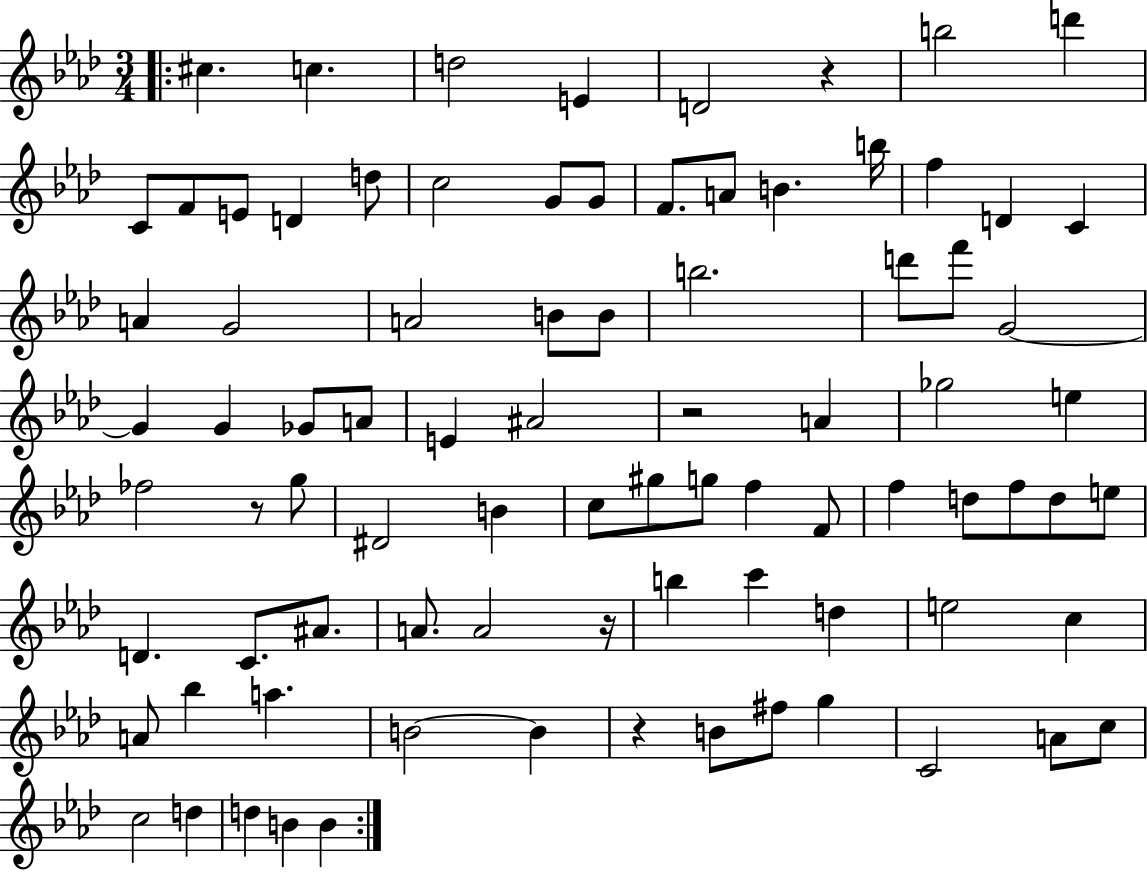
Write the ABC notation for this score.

X:1
T:
M:3/4
L:1/8
K:Ab
|: ^c3 =c3 | =d4 =E2 | =D4 z2 | =b4 =d'2 |
C F =E =D2 =d | c4 G G | F3/2 =A =B3 =b/2 | f2 =D2 C2 |
=A2 G4 | =A4 =B =B | =b6 | =d' f' G4- |
G2 G2 _G =A | =E2 ^A4 | z4 =A2 | _g4 =e2 |
_f4 z g | ^D4 =B2 | c ^g =g f2 F | f2 =d f =d =e |
=D3 C3/2 ^A3/2 | =A3/2 =A4 z/2 | =b2 c'2 =d2 | =e4 c2 |
=A b2 =a3 | =B4- =B2 | z2 =B ^f g2 | C4 =A c |
c4 =d2 | =d2 =B2 =B2 :|